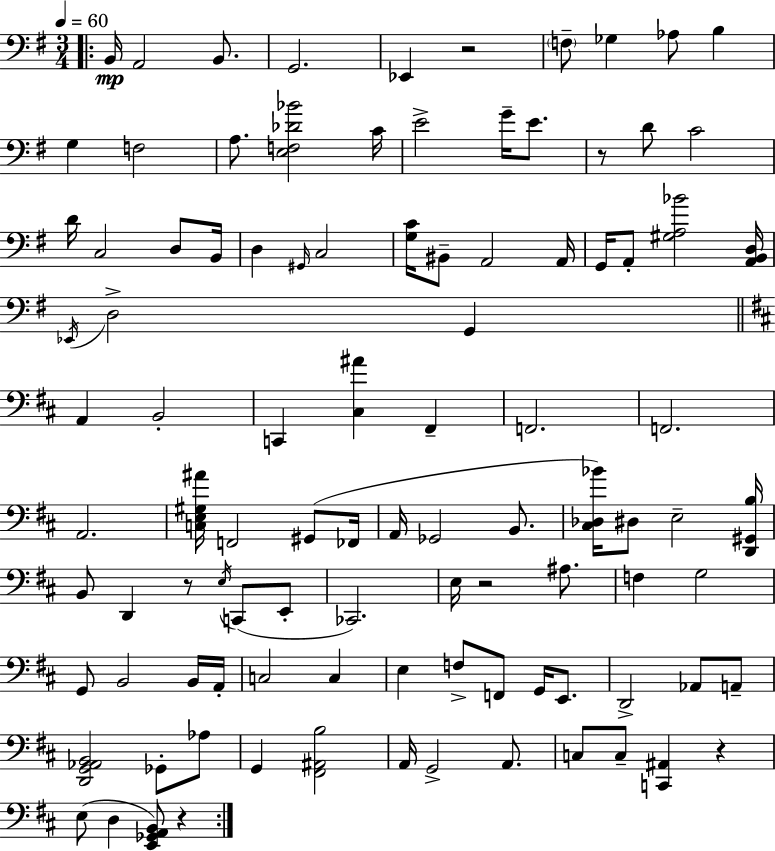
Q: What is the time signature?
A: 3/4